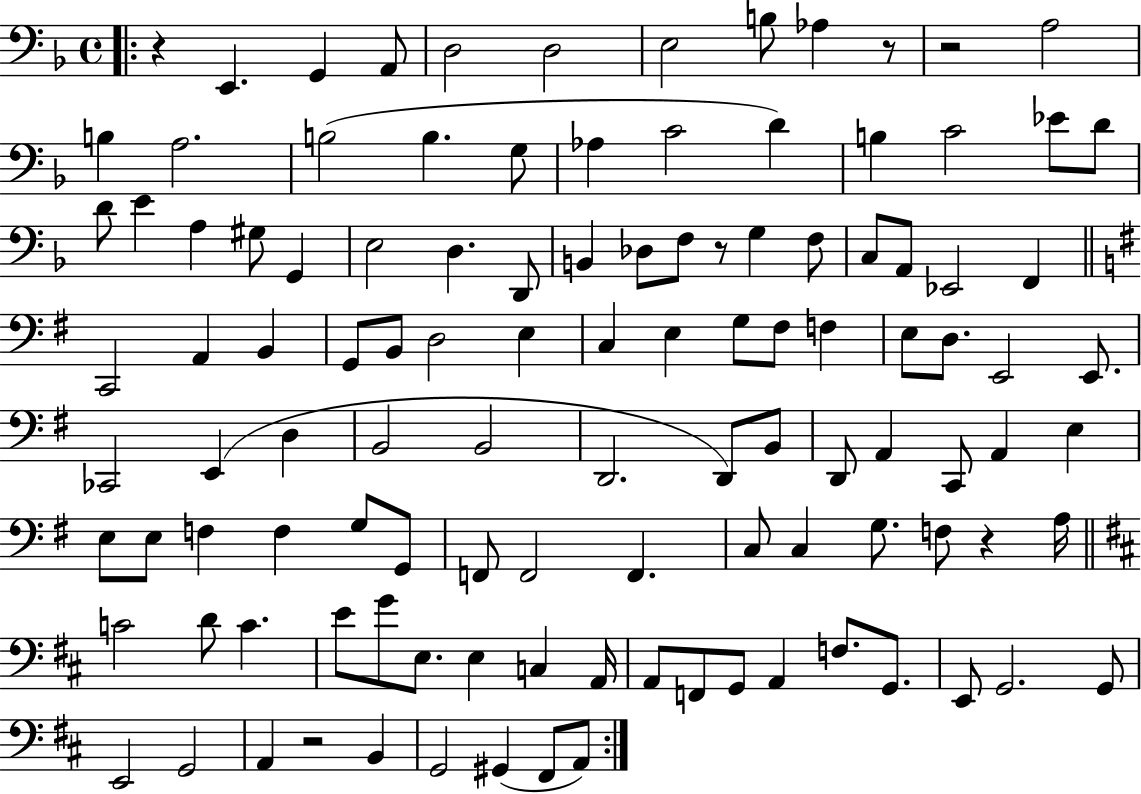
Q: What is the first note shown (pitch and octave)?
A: E2